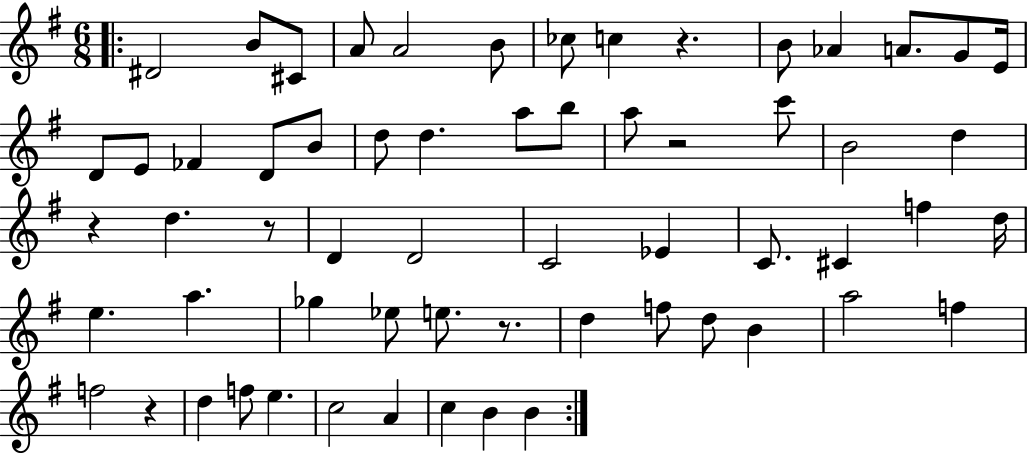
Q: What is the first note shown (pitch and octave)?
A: D#4